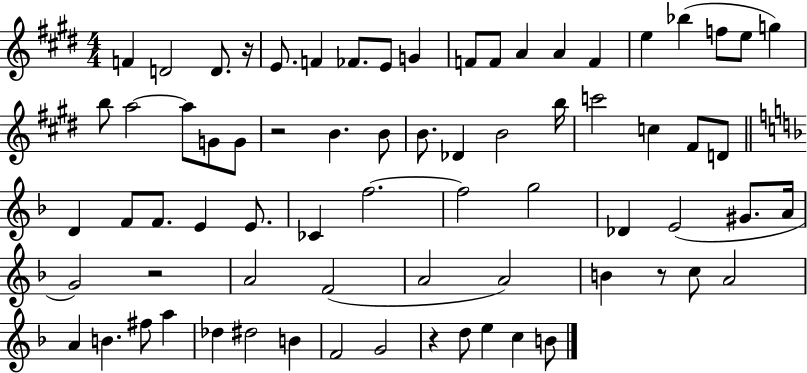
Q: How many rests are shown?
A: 5